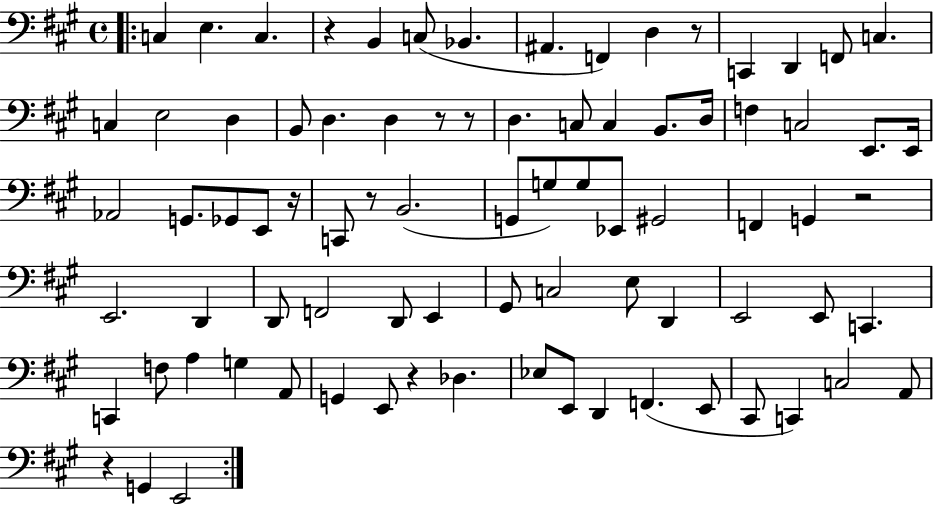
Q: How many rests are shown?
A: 9